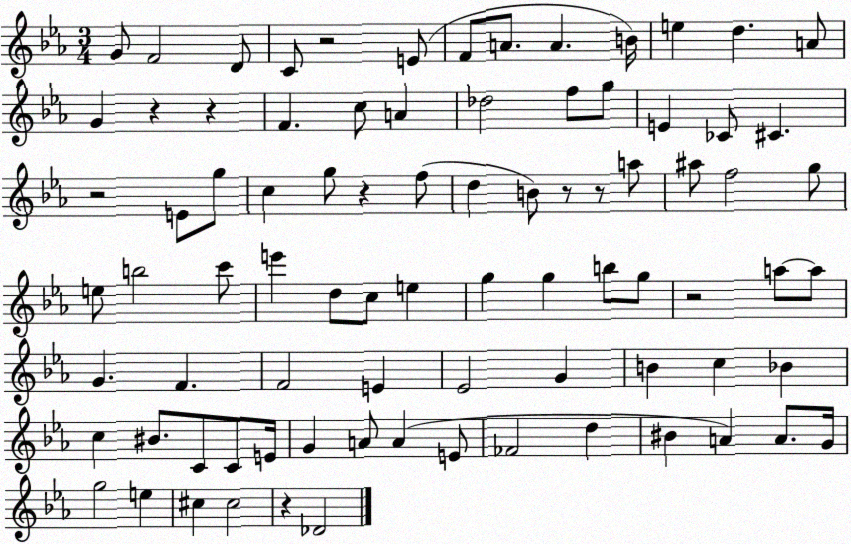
X:1
T:
M:3/4
L:1/8
K:Eb
G F4 D | C z4 (=E | F =A3/2 =A3 =B/2) | =e2 d3 =A |
G2 z2 z2 | F3 c =A2 | _d4 f g | =E2 _C ^C3 |
z4 =E g | c2 g z2 (f | d2 =B) z z =a | ^a f4 g |
=e =b4 c' | =e'2 d c =e2 | g2 g2 =b g | z4 =a- =a |
G3 F3 | F4 =E2 | E4 G2 | =B2 c2 _B2 |
c2 ^B3/2 C C =E/2 | G2 =A (=A2 =E | _F4 d2 | ^B2 =A2) =A3/2 G/2 |
g4 =e2 | ^c2 ^c4 | z2 _D4 |]